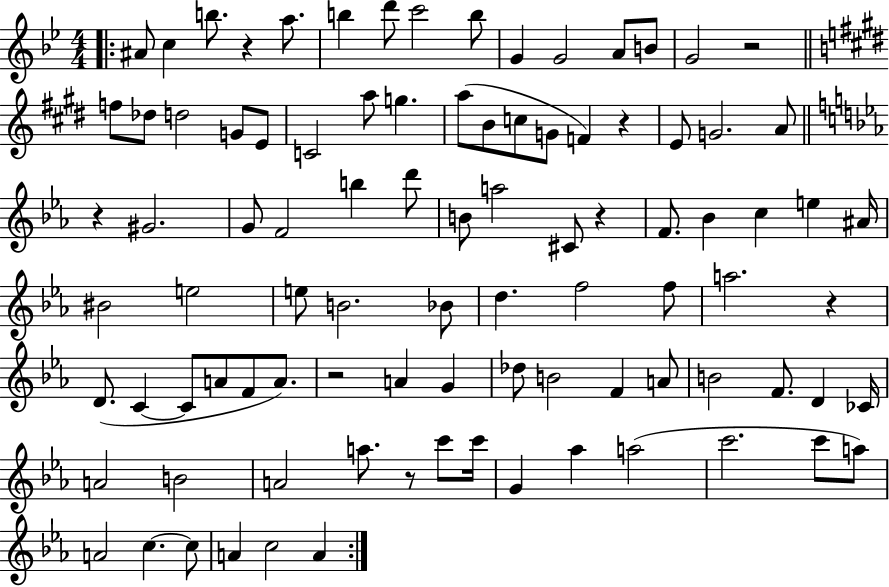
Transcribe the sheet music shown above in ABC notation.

X:1
T:
M:4/4
L:1/8
K:Bb
|: ^A c2 =b3/2 z2 =a3/2 | =b2 d' c'4 =b | G2 G4 A =B | G4 z4 ||
K:E
=f _d =d4 =G E | =C4 a =g3 | (a B =c =G =F2) z2 | E =G6 A ||
K:Cm
z2 ^G6 | G F4 =b2 d' | =B =a4 ^C z2 | F3/2 B2 c2 =e2 ^A/2 |
^B4 =e4 | =e =B6 _B | d3 f4 f | =a6 z2 |
(D3/2 C2- C =A F =A3/2) | z4 =A2 G2 | _d =B4 F2 =A | =B4 F3/2 D2 _C/2 |
=A4 =B4 | =A4 =a3/2 z c' c'/2 | G2 a2 (=a4 | c'6 c' =a) |
=A4 c3- c | =A2 c4 =A2 :|